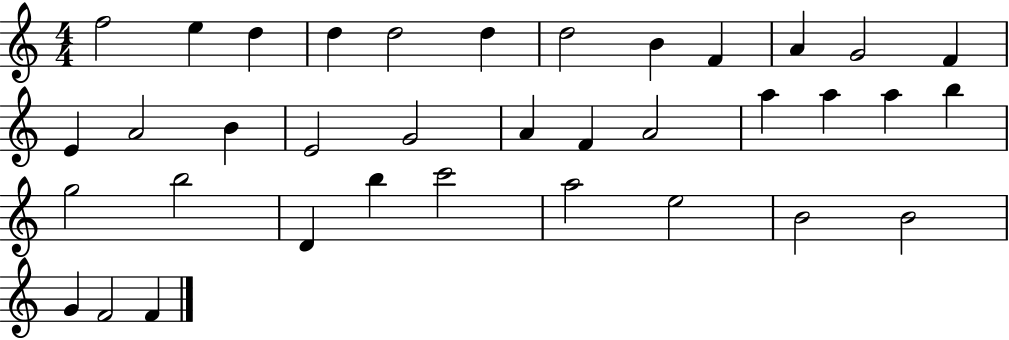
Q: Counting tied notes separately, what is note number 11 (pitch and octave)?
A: G4